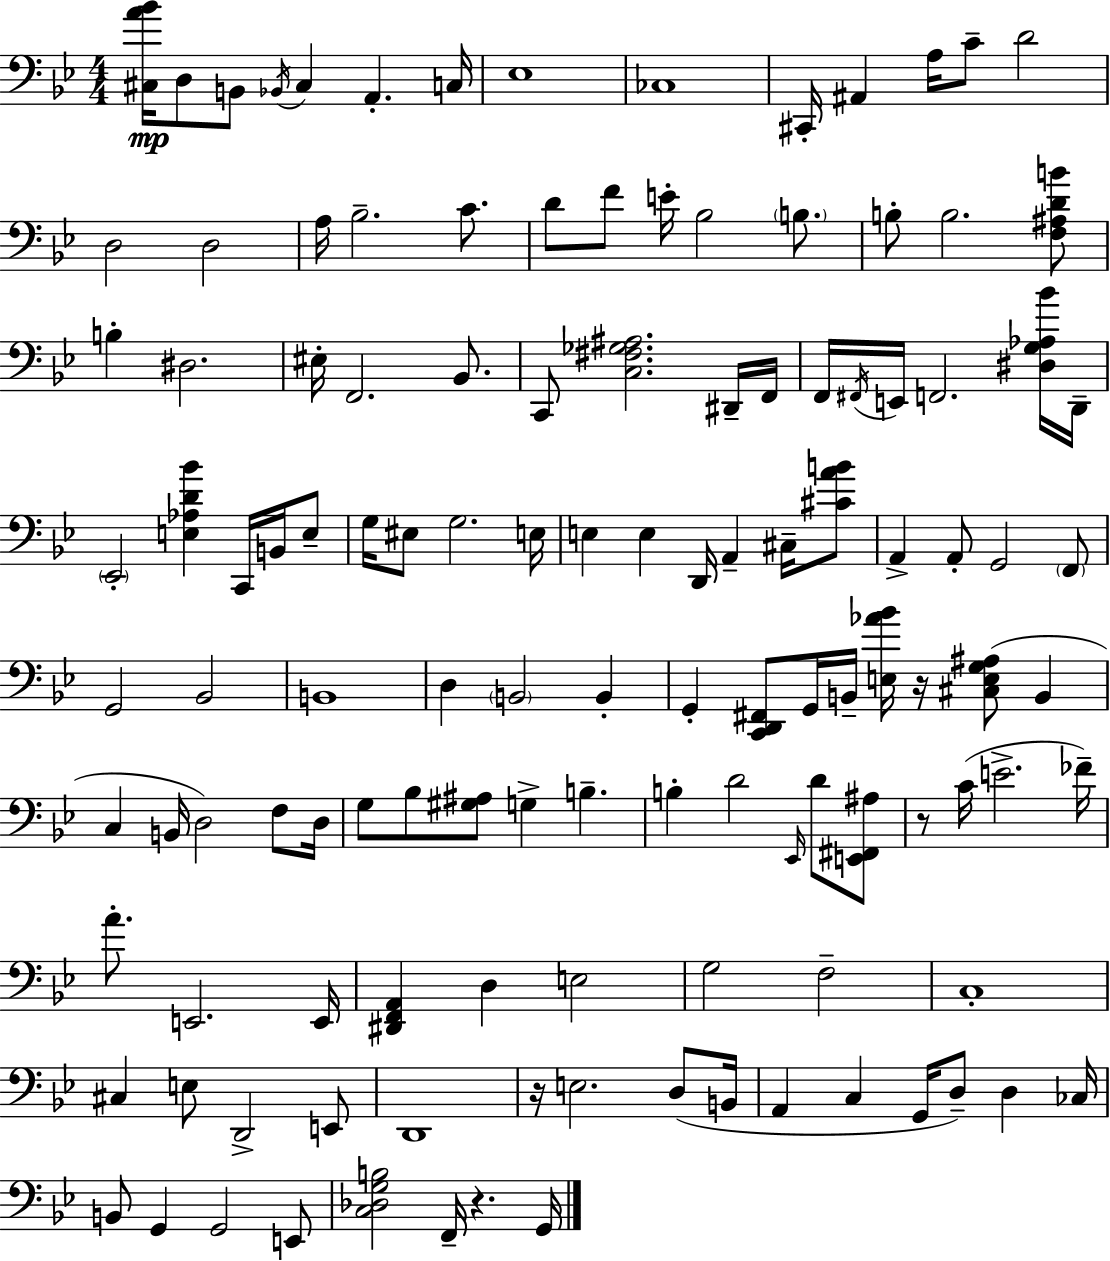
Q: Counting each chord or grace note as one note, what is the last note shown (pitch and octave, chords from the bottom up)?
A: G2